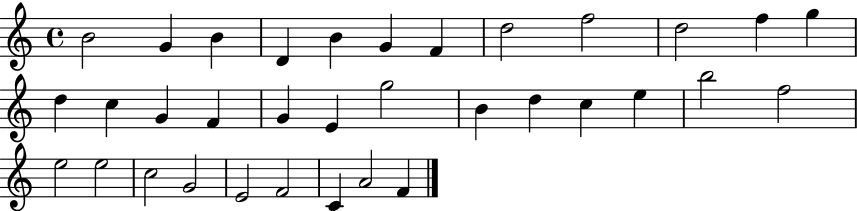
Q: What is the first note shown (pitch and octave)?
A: B4